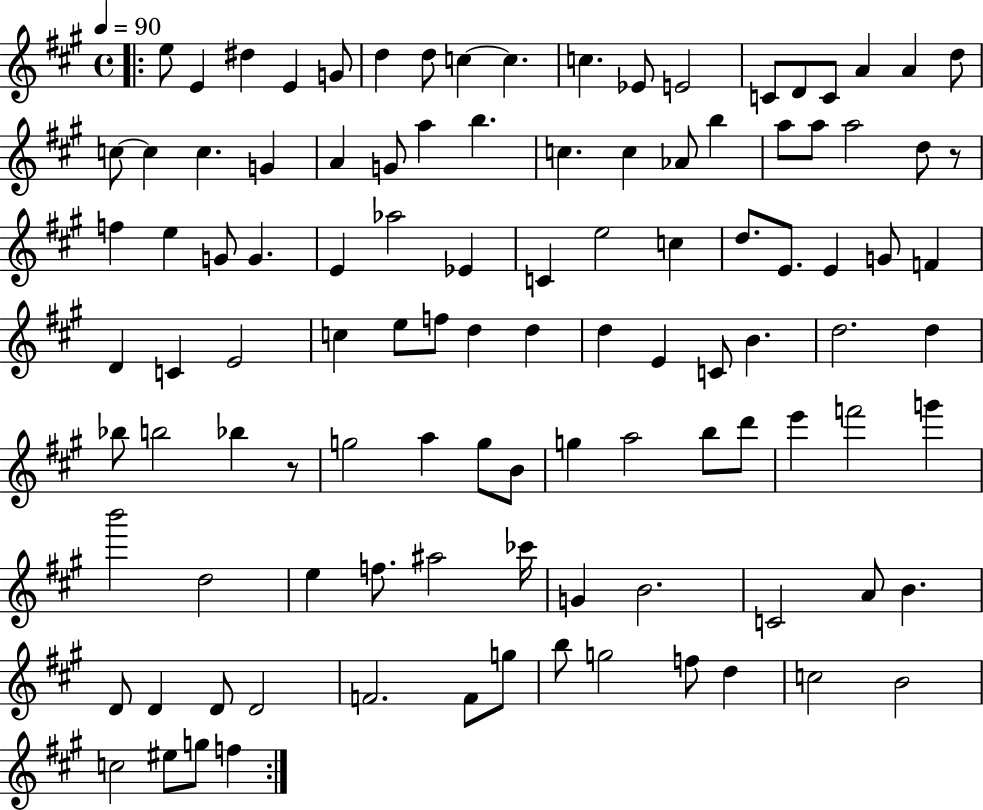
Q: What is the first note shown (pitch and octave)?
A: E5